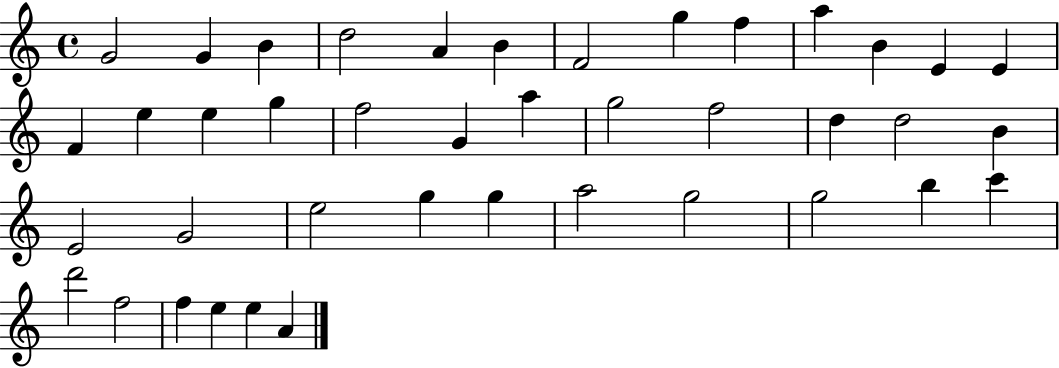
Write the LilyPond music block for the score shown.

{
  \clef treble
  \time 4/4
  \defaultTimeSignature
  \key c \major
  g'2 g'4 b'4 | d''2 a'4 b'4 | f'2 g''4 f''4 | a''4 b'4 e'4 e'4 | \break f'4 e''4 e''4 g''4 | f''2 g'4 a''4 | g''2 f''2 | d''4 d''2 b'4 | \break e'2 g'2 | e''2 g''4 g''4 | a''2 g''2 | g''2 b''4 c'''4 | \break d'''2 f''2 | f''4 e''4 e''4 a'4 | \bar "|."
}